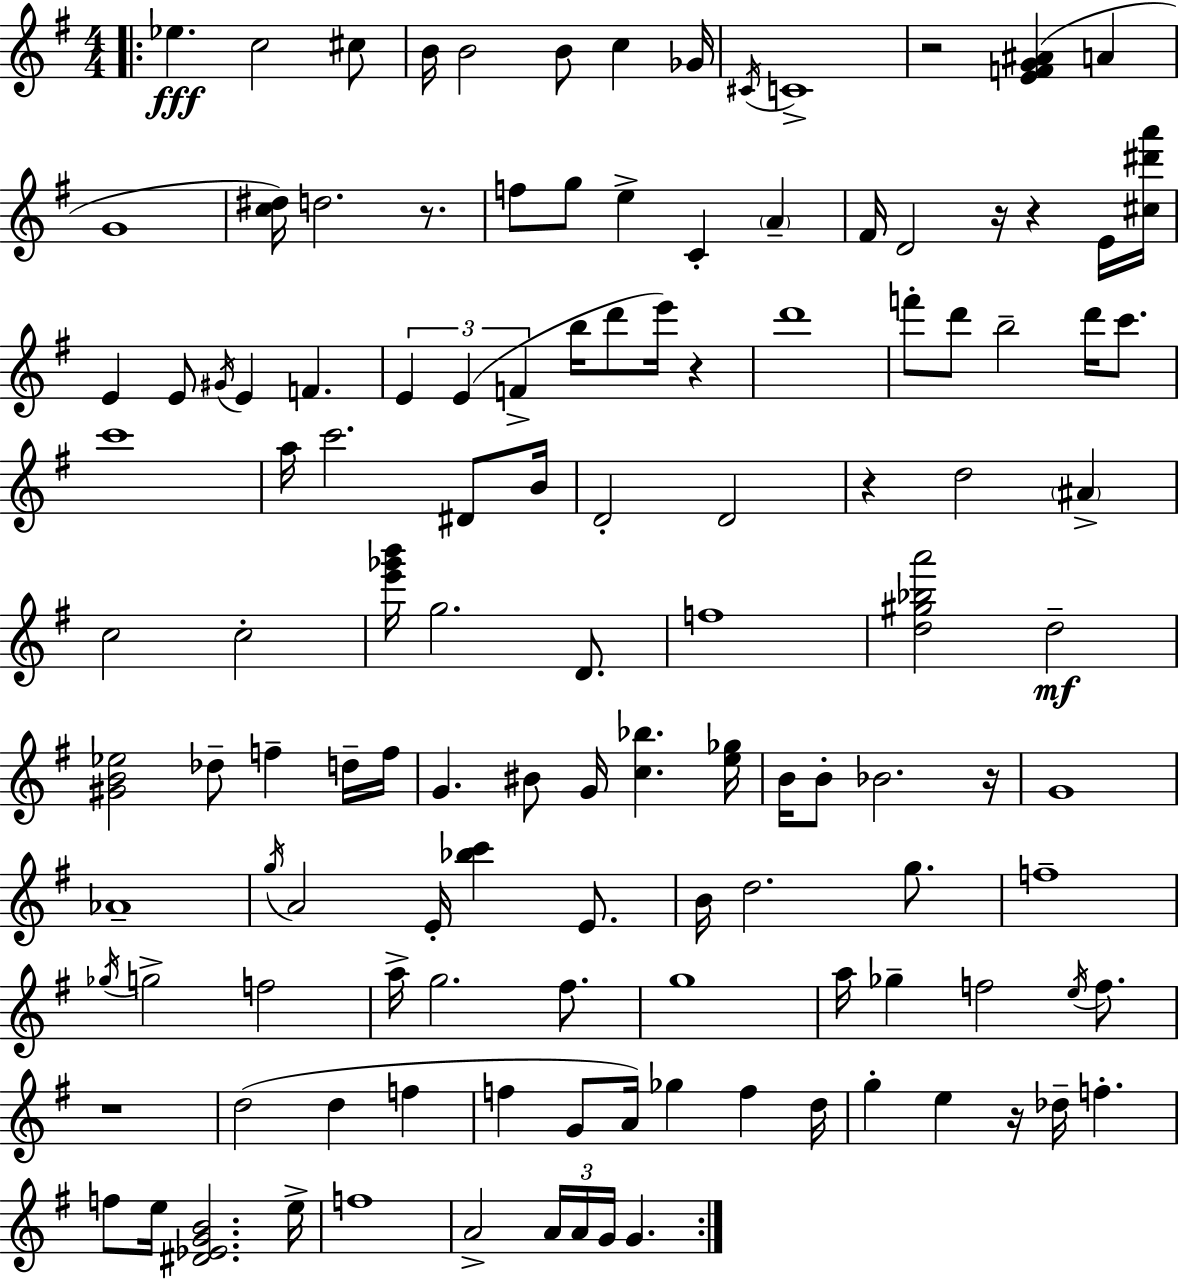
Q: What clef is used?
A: treble